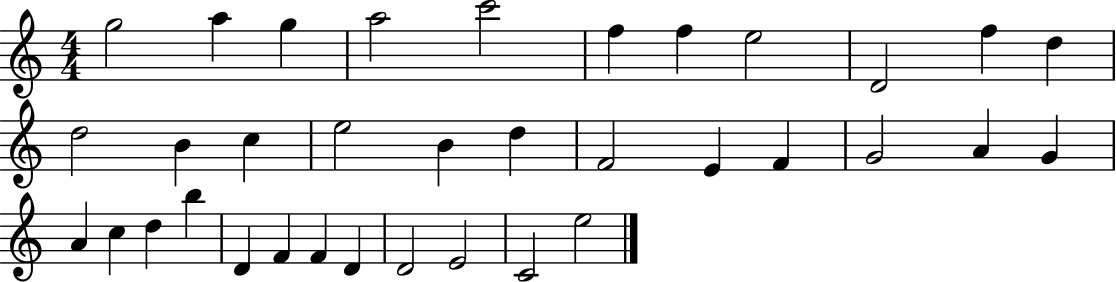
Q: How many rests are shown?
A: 0